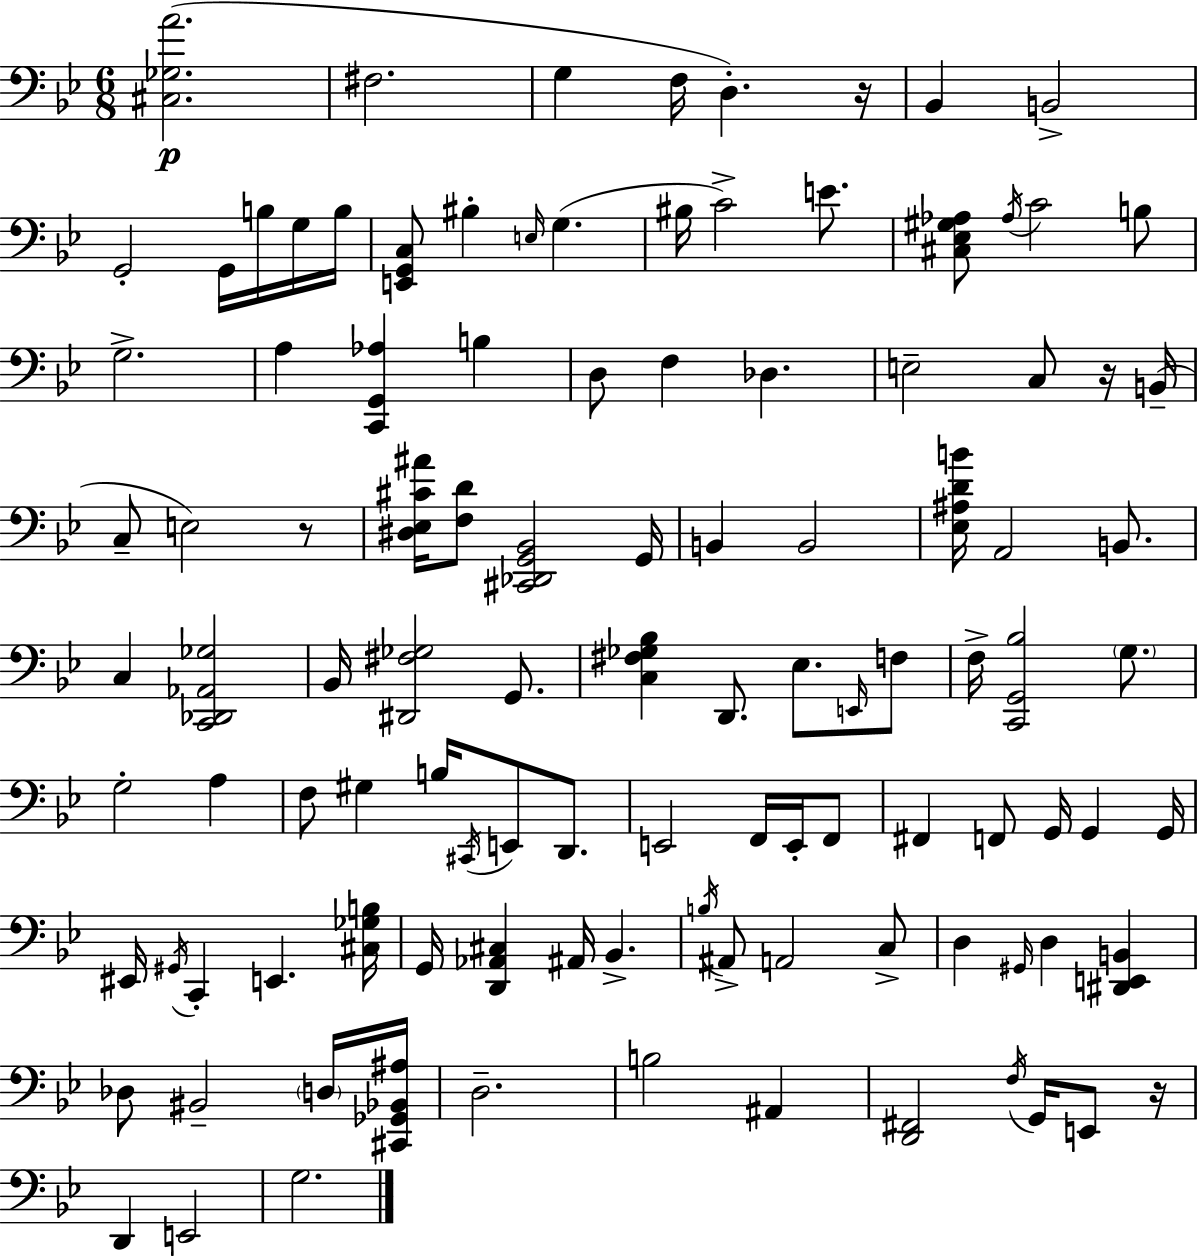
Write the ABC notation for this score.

X:1
T:
M:6/8
L:1/8
K:Bb clef=bass
(!p![^C,_G,A]6 | ^F,6 | G,2 F,/2 .D,3) z/2 | B,,2 !accent!=B,,4 |
.G,,4 G,,/2 =B,/2 G,/2 =B,/2 | [=E,,G,,C,] .^B,2 {=E,/2} (G,3 | ^B,/2 !accent!C4) =E3/2 | [^C,E,^G,_A,] {/_A,/2} =C4 =B, |
!accent!G,6 | A,2 [C,,G,,_A,]2 =B,2 | D, F,2 _D,3 | !tenuto!=E,4 C, z/2 (!tenuto!=B,,/2 |
!tenuto!C, =E,4) z | [^D,E,^C^A]/2 [F,=D] [^C,,_D,,G,,B,,]4 G,,/2 | =B,,2 =B,,4 | [E,^A,D=B]/2 =A,,4 =B,,3/2 |
C,2 [C,,_D,,_A,,_G,]4 | B,,/2 [^D,,^F,_G,]4 =G,,3/2 | [C,^F,_G,B,]2 D,,3/2 E,3/2 {=E,,/2} =F, | !accent!F,/2 [C,,G,,B,]4 G,3/2 |
.G,4 A,2 | F, ^G,2 =B,/2 {/^C,,/2} =E,, D,,3/2 | =E,,4 F,,/2 .=E,,/2 F,, | ^F,,2 =F,, G,,/2 G,,2 G,,/2 |
^E,,/2 {/^G,,/2} .C,,2 =E,,3 [^C,_G,=B,]/2 | G,,/2 [D,,_A,,^C,]2 ^A,,/2 !accent!B,,3 | {/=B,/2} !accent!^A,, =A,,4 !accent!C, | D,2 {^G,,/2} D,2 [^D,,=E,,=B,,]2 |
_D, !tenuto!^B,,4 =D,/2 [^C,,_G,,_B,,^A,]/2 | !tenuto!D,6 | =B,4 ^A,,2 | [D,,^F,,]4 {/=F,/2} G,,/2 =E,, z/2 |
D,,2 =E,,4 | G,6 |]